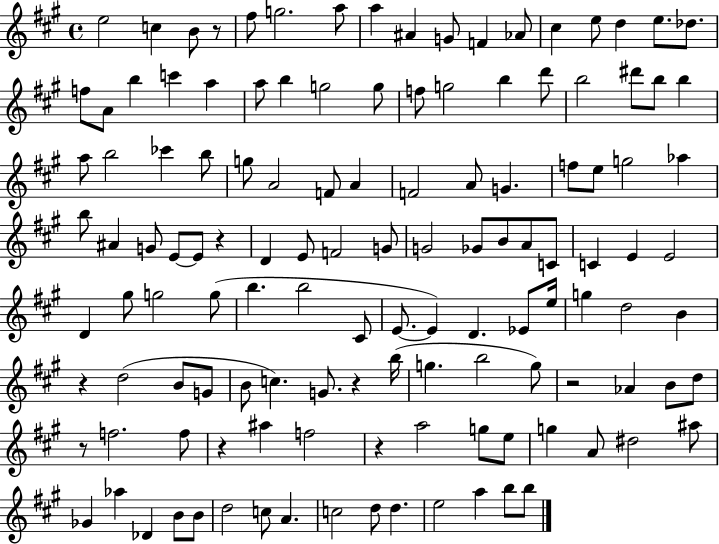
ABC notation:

X:1
T:
M:C
L:1/8
K:A
e4 =c2 B z | f =g6 a | a2 ^A2 =G =F2 _A | c2 e d2 e3/2 _d3/2 |
=f A b2 =c'2 a2 | a b2 =g4 =g | =f =g4 b2 d' | b4 ^d' b b2 |
a b4 _c'2 b | =g A4 =F A2 | =F4 A =G3 | =f e =g4 _a2 |
b ^A2 =G E- E z2 | D2 E =F4 =G | =G4 _G B A =C | =C2 E2 E4 |
D2 g =g4 (=g | b3 b4 C | E3/2- E2) D3 _E =e/2 | =g2 d4 B2 |
z2 (d4 B =G | B =c3) =G3/2 z2 (b/2 | =g3 b4 =g) | z4 _A2 B d |
z =f6 =f | z2 ^a2 =f4 | z2 a4 =g e | =g2 A ^d4 ^a |
_G2 _a2 _D2 B B | d4 =c A3 | =c4 d d3 | e4 a2 b b |]